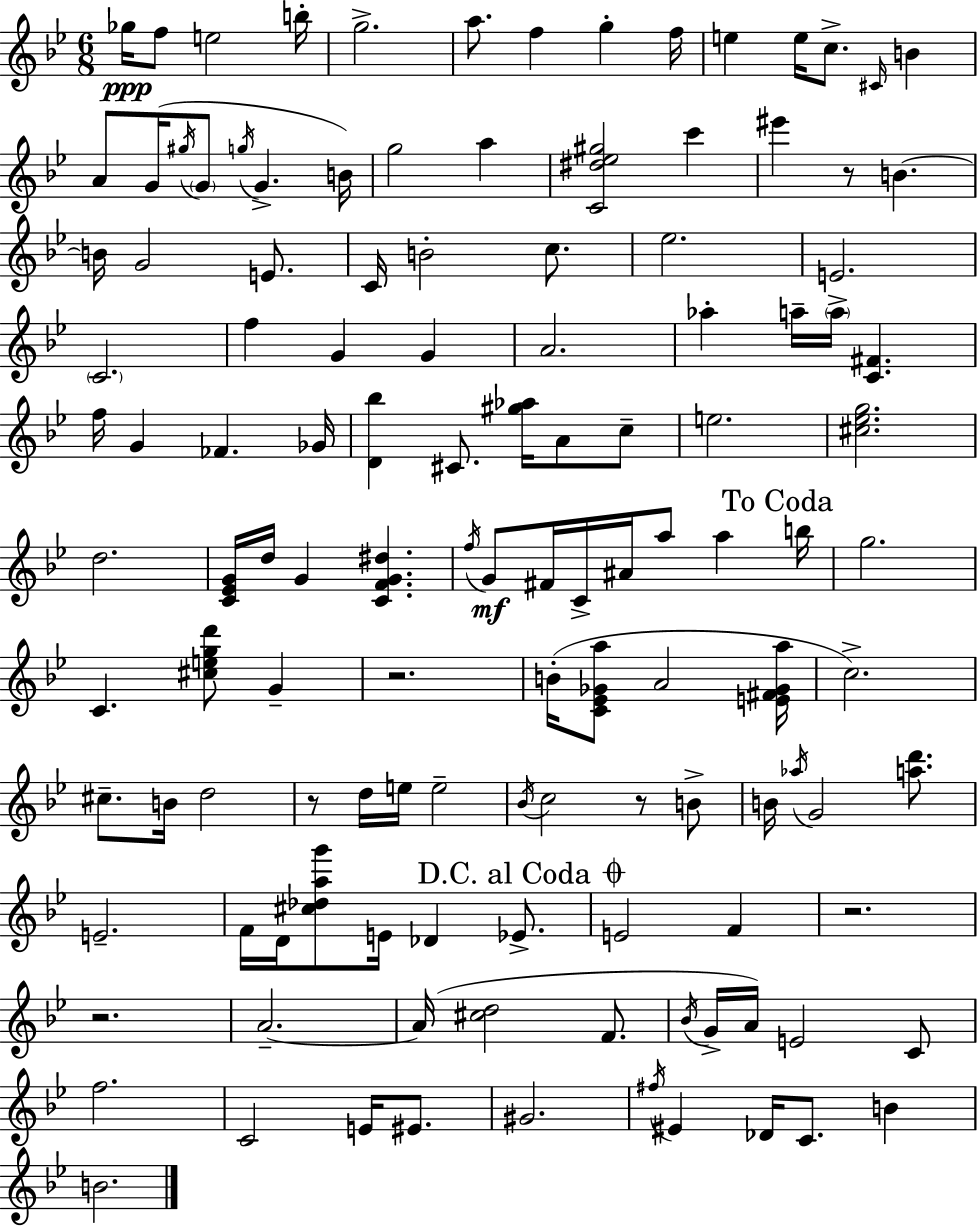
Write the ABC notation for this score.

X:1
T:
M:6/8
L:1/8
K:Gm
!ppp!_g/2 f =e4 .=b/2 | !accent!g6 | a3/2 f2 .g2 f/2 | =e2 =e/2 !accent!c3/2 {^C/2} =B2 |
A (G/2 {/^g/2} =G {/=g/2} !accent!=G3 =B/2) | g4 a2 | [C^de^g]4 c'2 | ^e'2 z =B3- |
=B/2 G4 =E3/2 | C/2 .=B4 c3/2 | e6 | =E6 |
C6 | f2 G2 G2 | A6 | ._a2 !tenuto!=a/2 !accent!=a/2 [C^F]3 |
f/2 G2 _F3 _G/2 | [Db]2 ^C3/2 [^g_a]/2 =A !tenuto!=c | =e6 | [^ceg]6 |
d6 | [CEG]/2 d/2 G2 [CFG^d]3 | {/f/2} !mf!G ^F/2 !accent!C/2 ^A/2 =a =a2 =b/2 "^To Coda"| g6 |
C3 [^c=egd'] !tenuto!G2 | z6 | (.=B/2 [CE_Ga] A4 [=E^F_Ga]/2 | !accent!c6) |
!tenuto!^c3/2 =B/2 d4 | z d/2 =e/2 !tenuto!=e4 | {/B/2} c4 z !accent!=B | =B/2 {/_a/2} G4 [=ad']3/2 |
!tenuto!=E6 | F/2 D/2 [^c_dag'] =E/2 _D2 !accent!_E3/2 "^D.C. al Coda"| !coda!=E4 F2 | z6 |
z6 | !tenuto!A6- | (A/2 [^cd]4 F3/2 | {/B/2} !accent!G/2 A/2) =E4 C |
f6 | C4 =E/2 ^E3/2 | ^G6 | {/^f/2} ^E2 _D/2 C3/2 =B2 |
=B6 |]